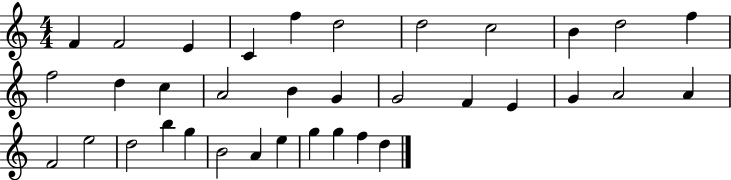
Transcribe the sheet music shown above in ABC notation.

X:1
T:
M:4/4
L:1/8
K:C
F2 F4 E2 | C2 f2 d4 | d4 c4 | B2 d4 f2 |
f4 d2 c2 | A4 B2 G2 | G4 F2 E2 | G2 A4 A2 |
F4 e4 | d4 b2 g2 | B4 A2 e2 | g2 g2 f2 d2 |]